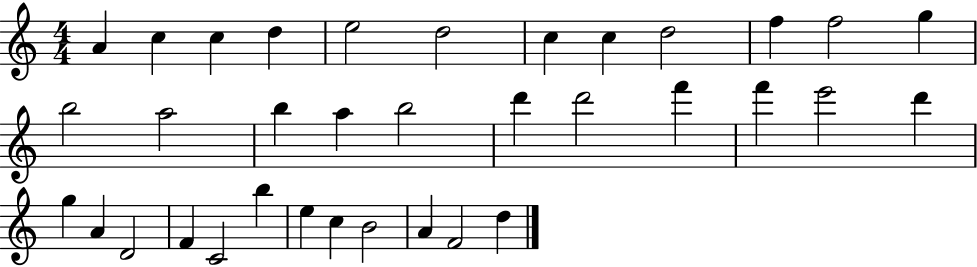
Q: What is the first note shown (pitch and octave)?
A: A4